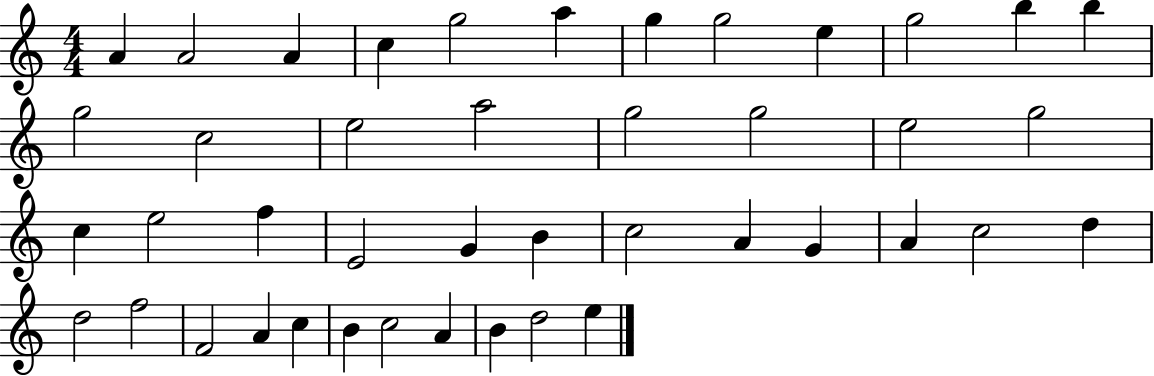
A4/q A4/h A4/q C5/q G5/h A5/q G5/q G5/h E5/q G5/h B5/q B5/q G5/h C5/h E5/h A5/h G5/h G5/h E5/h G5/h C5/q E5/h F5/q E4/h G4/q B4/q C5/h A4/q G4/q A4/q C5/h D5/q D5/h F5/h F4/h A4/q C5/q B4/q C5/h A4/q B4/q D5/h E5/q